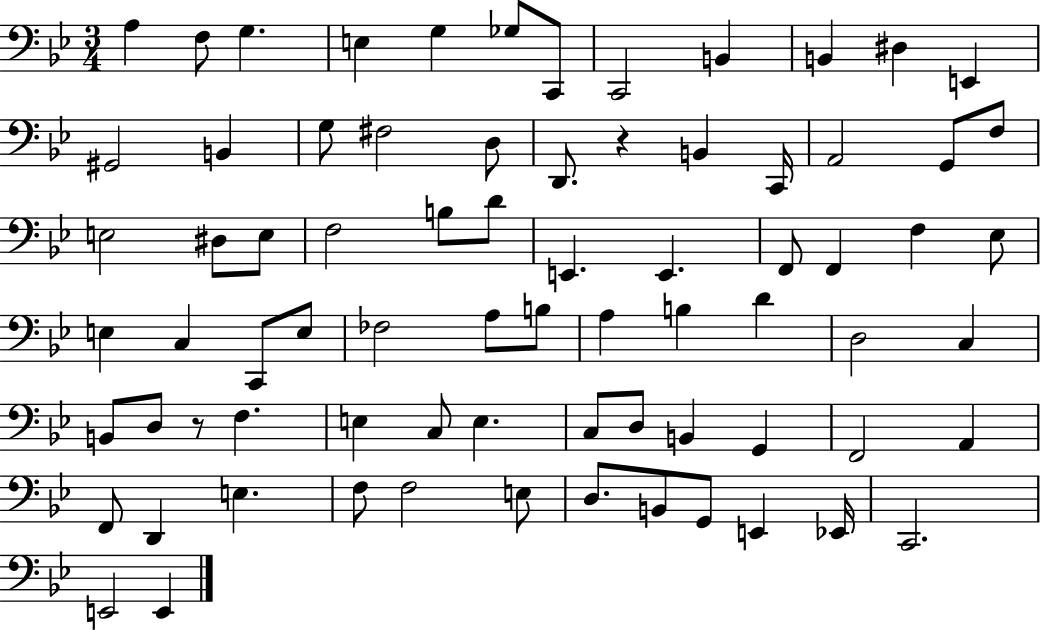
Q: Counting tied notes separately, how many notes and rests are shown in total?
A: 75